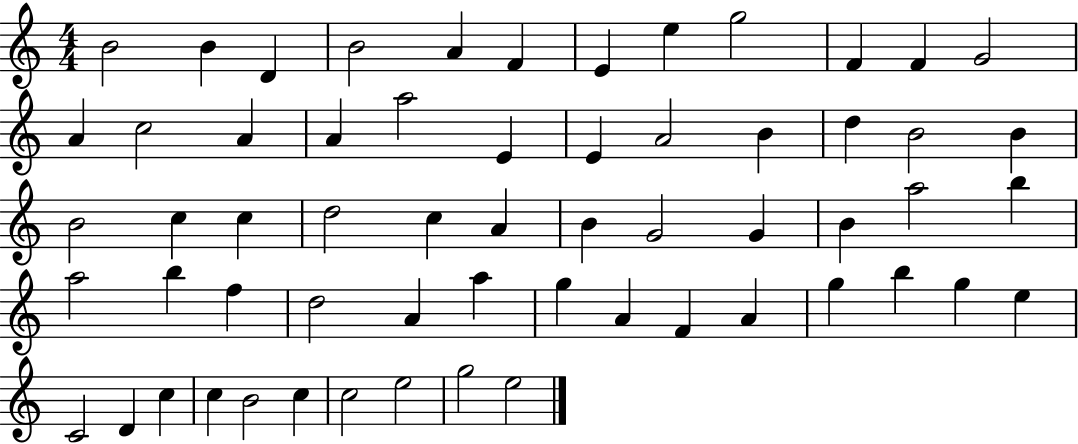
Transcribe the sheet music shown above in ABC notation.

X:1
T:
M:4/4
L:1/8
K:C
B4 B2 D2 | B4 A2 F2 | E2 e2 g4 | F2 F2 G4 |
A2 c4 A2 | A2 a4 E2 | E2 A4 B2 | d2 B4 B2 |
B4 c2 c2 | d4 c2 A2 | B2 G4 G2 | B2 a4 b2 |
a4 b2 f2 | d4 A2 a2 | g2 A2 F2 A2 | g2 b2 g2 e2 |
C4 D2 c2 | c2 B4 c2 | c4 e4 | g4 e4 |]